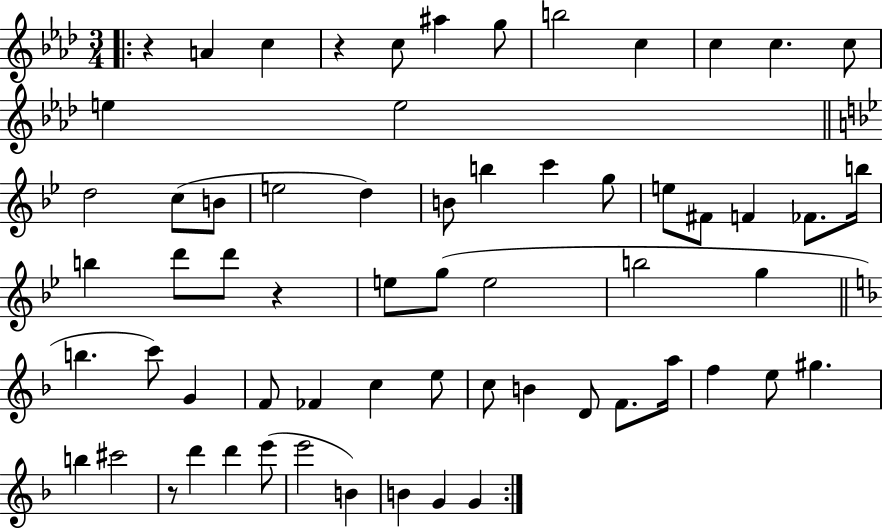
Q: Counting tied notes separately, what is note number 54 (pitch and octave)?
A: E6